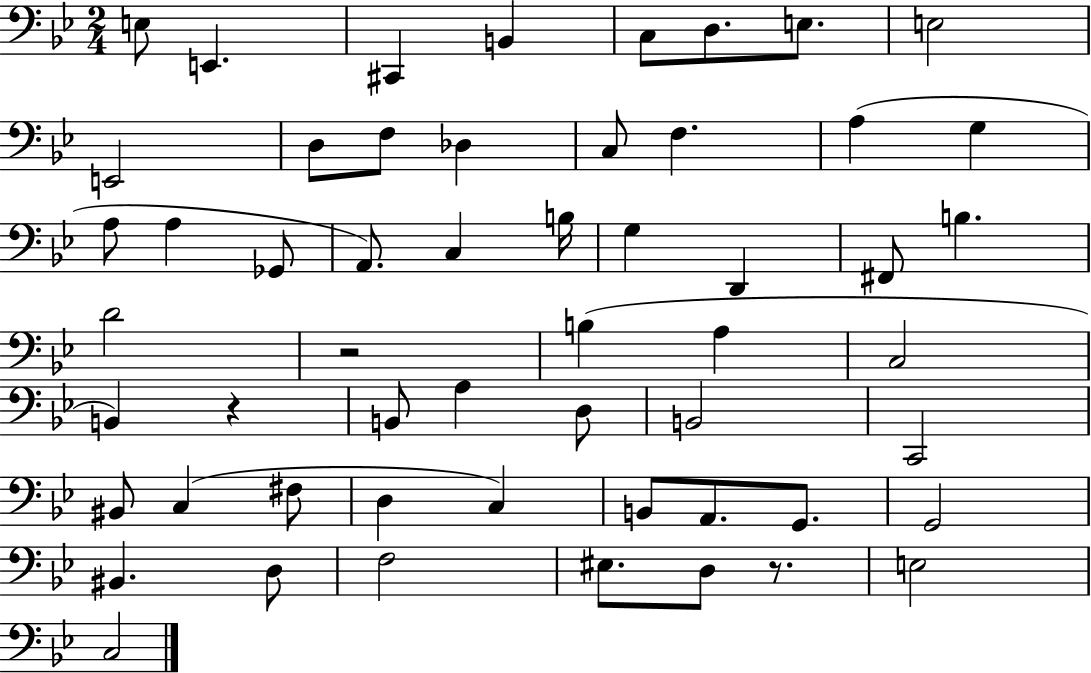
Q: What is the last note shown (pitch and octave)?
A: C3